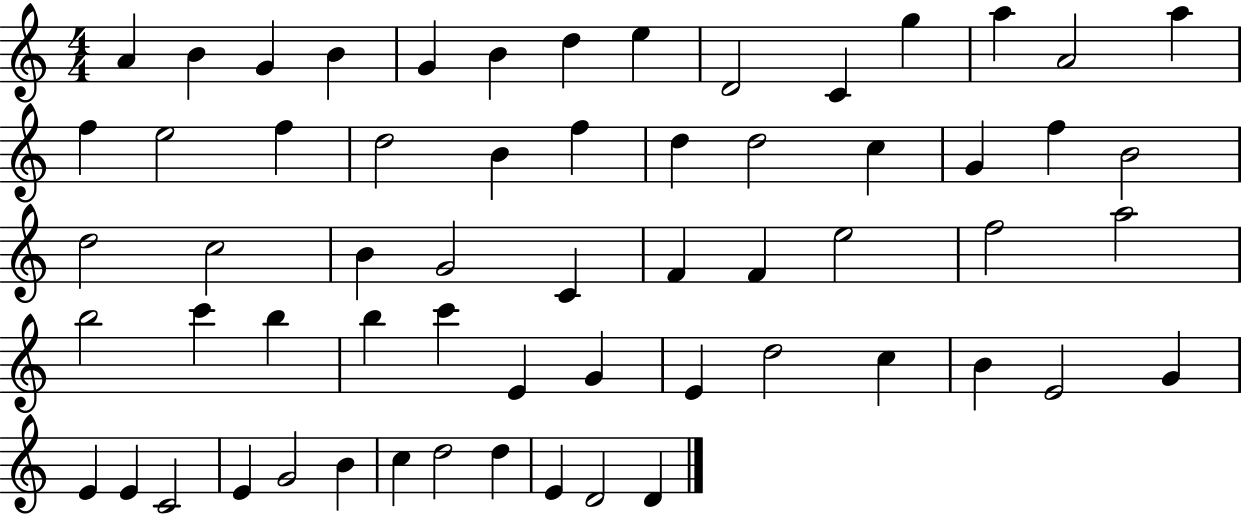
X:1
T:
M:4/4
L:1/8
K:C
A2 B2 G2 B2 | G2 B2 d2 e2 | D4 C2 g2 | a2 A4 a2 |
f2 e4 f2 | d4 B2 f2 | d2 d4 c2 | G2 f2 B4 |
d4 c4 | B2 G4 C2 | F2 F2 e4 | f4 a4 |
b4 c'2 b2 | b2 c'2 E2 G2 | E2 d4 c2 | B2 E4 G2 |
E2 E2 C4 | E2 G4 B2 | c2 d4 d2 | E2 D4 D2 |]